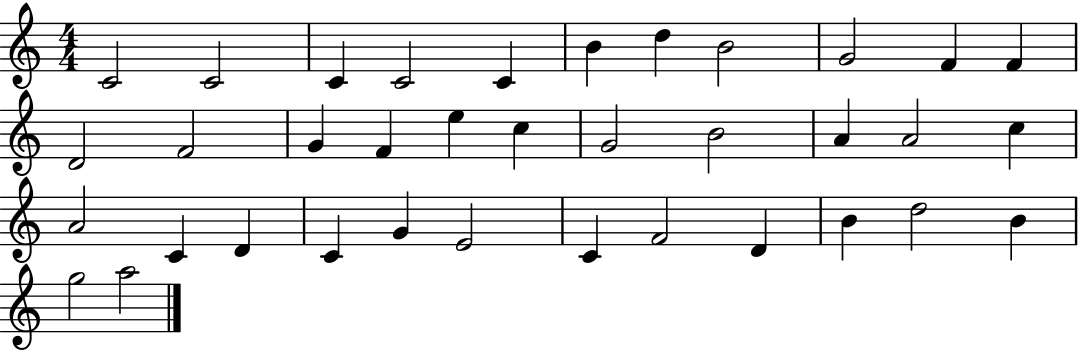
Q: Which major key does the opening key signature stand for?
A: C major